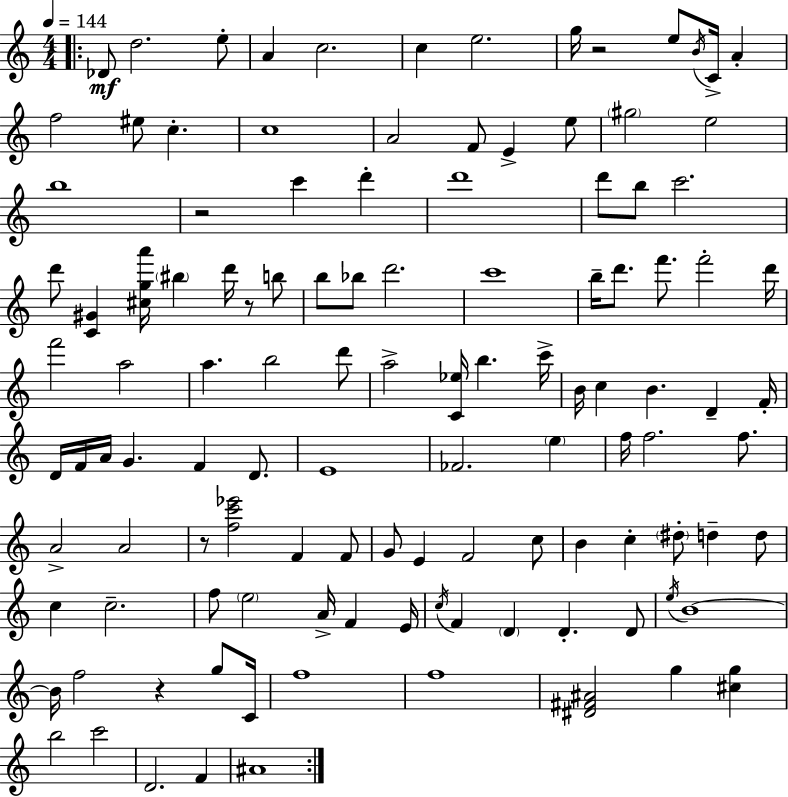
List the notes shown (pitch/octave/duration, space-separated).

Db4/e D5/h. E5/e A4/q C5/h. C5/q E5/h. G5/s R/h E5/e {B4/s} C4/s A4/q F5/h E#5/e C5/q. C5/w A4/h F4/e E4/q E5/e G#5/h E5/h B5/w R/h C6/q D6/q D6/w D6/e B5/e C6/h. D6/e [C4,G#4]/q [C#5,G5,A6]/s B#5/q D6/s R/e B5/e B5/e Bb5/e D6/h. C6/w B5/s D6/e. F6/e. F6/h D6/s F6/h A5/h A5/q. B5/h D6/e A5/h [C4,Eb5]/s B5/q. C6/s B4/s C5/q B4/q. D4/q F4/s D4/s F4/s A4/s G4/q. F4/q D4/e. E4/w Fb4/h. E5/q F5/s F5/h. F5/e. A4/h A4/h R/e [F5,C6,Eb6]/h F4/q F4/e G4/e E4/q F4/h C5/e B4/q C5/q D#5/e D5/q D5/e C5/q C5/h. F5/e E5/h A4/s F4/q E4/s {C5/s} F4/q D4/q D4/q. D4/e {E5/s} B4/w B4/s F5/h R/q G5/e C4/s F5/w F5/w [D#4,F#4,A#4]/h G5/q [C#5,G5]/q B5/h C6/h D4/h. F4/q A#4/w